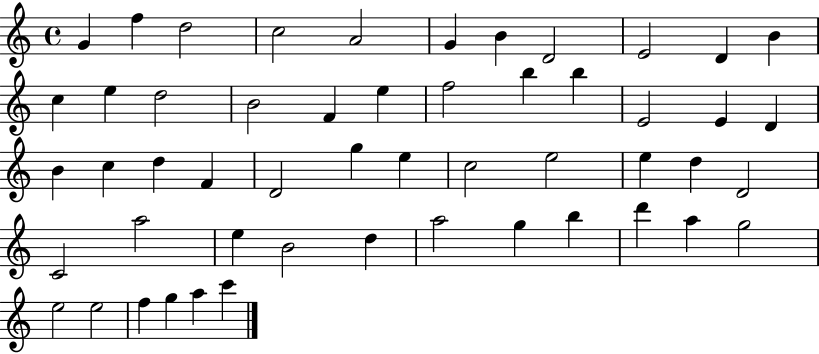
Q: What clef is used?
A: treble